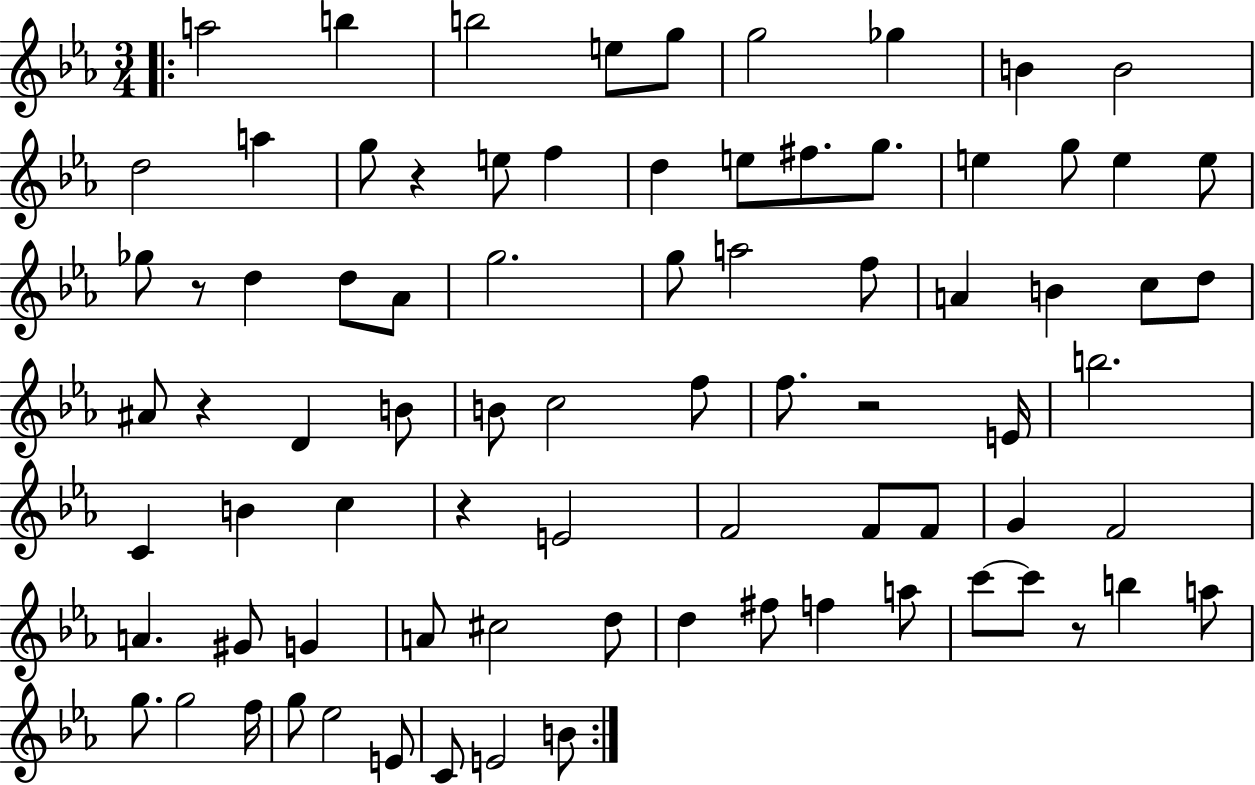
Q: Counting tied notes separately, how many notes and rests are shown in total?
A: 81